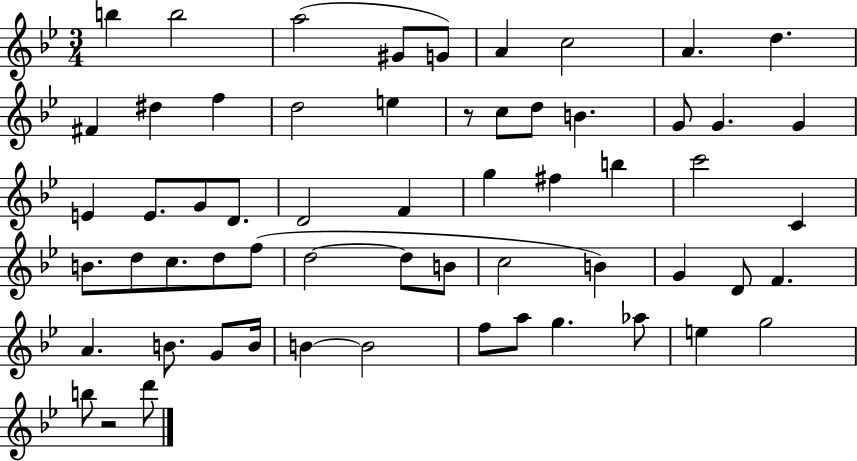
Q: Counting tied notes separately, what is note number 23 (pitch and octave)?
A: G4